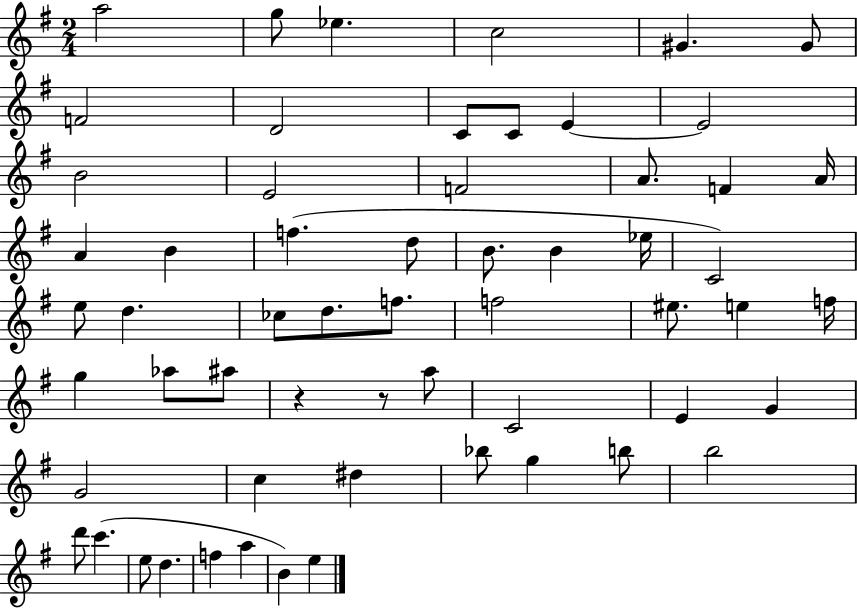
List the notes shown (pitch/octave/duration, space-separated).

A5/h G5/e Eb5/q. C5/h G#4/q. G#4/e F4/h D4/h C4/e C4/e E4/q E4/h B4/h E4/h F4/h A4/e. F4/q A4/s A4/q B4/q F5/q. D5/e B4/e. B4/q Eb5/s C4/h E5/e D5/q. Cb5/e D5/e. F5/e. F5/h E#5/e. E5/q F5/s G5/q Ab5/e A#5/e R/q R/e A5/e C4/h E4/q G4/q G4/h C5/q D#5/q Bb5/e G5/q B5/e B5/h D6/e C6/q. E5/e D5/q. F5/q A5/q B4/q E5/q